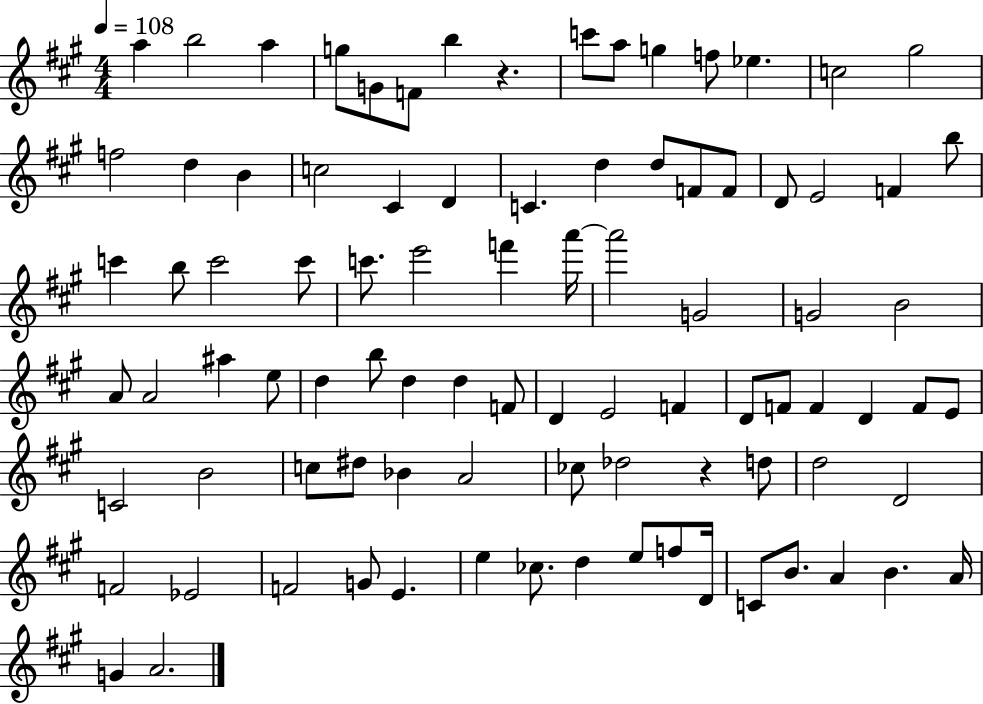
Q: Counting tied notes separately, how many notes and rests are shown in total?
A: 90